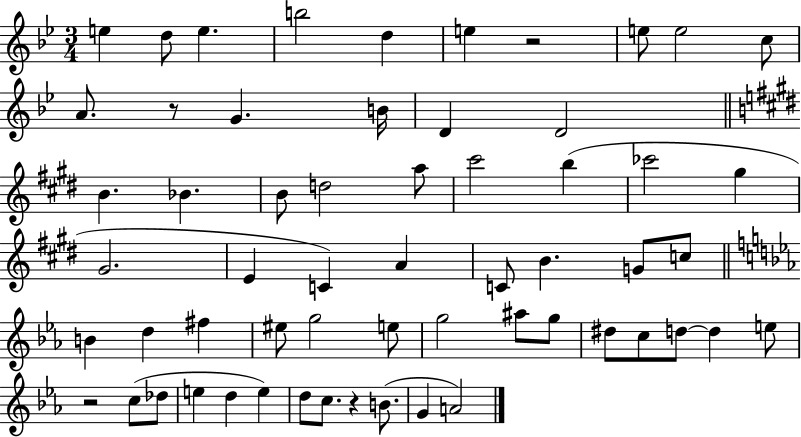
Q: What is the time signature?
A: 3/4